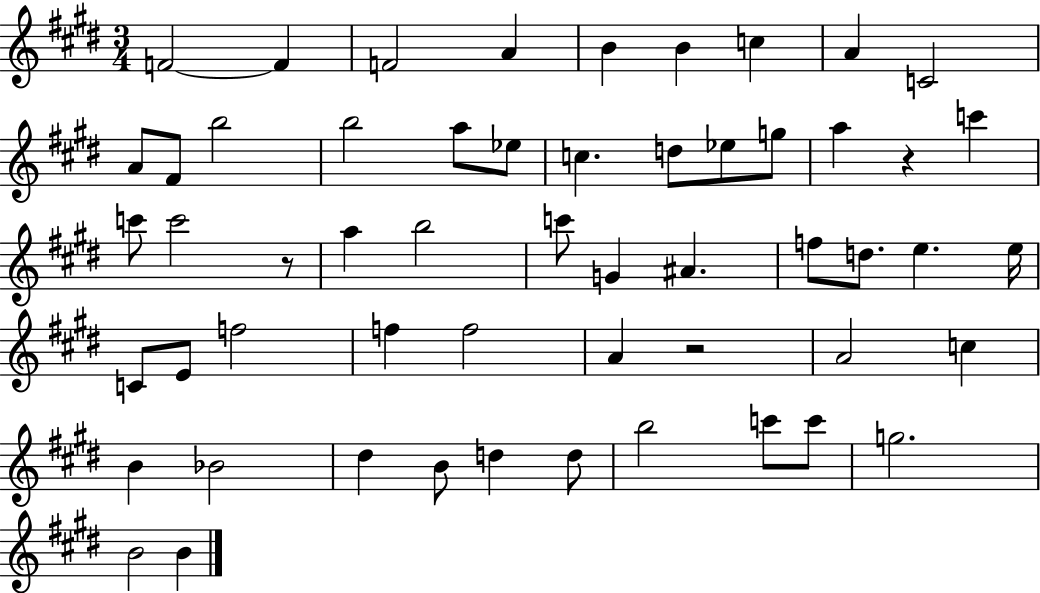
{
  \clef treble
  \numericTimeSignature
  \time 3/4
  \key e \major
  f'2~ f'4 | f'2 a'4 | b'4 b'4 c''4 | a'4 c'2 | \break a'8 fis'8 b''2 | b''2 a''8 ees''8 | c''4. d''8 ees''8 g''8 | a''4 r4 c'''4 | \break c'''8 c'''2 r8 | a''4 b''2 | c'''8 g'4 ais'4. | f''8 d''8. e''4. e''16 | \break c'8 e'8 f''2 | f''4 f''2 | a'4 r2 | a'2 c''4 | \break b'4 bes'2 | dis''4 b'8 d''4 d''8 | b''2 c'''8 c'''8 | g''2. | \break b'2 b'4 | \bar "|."
}